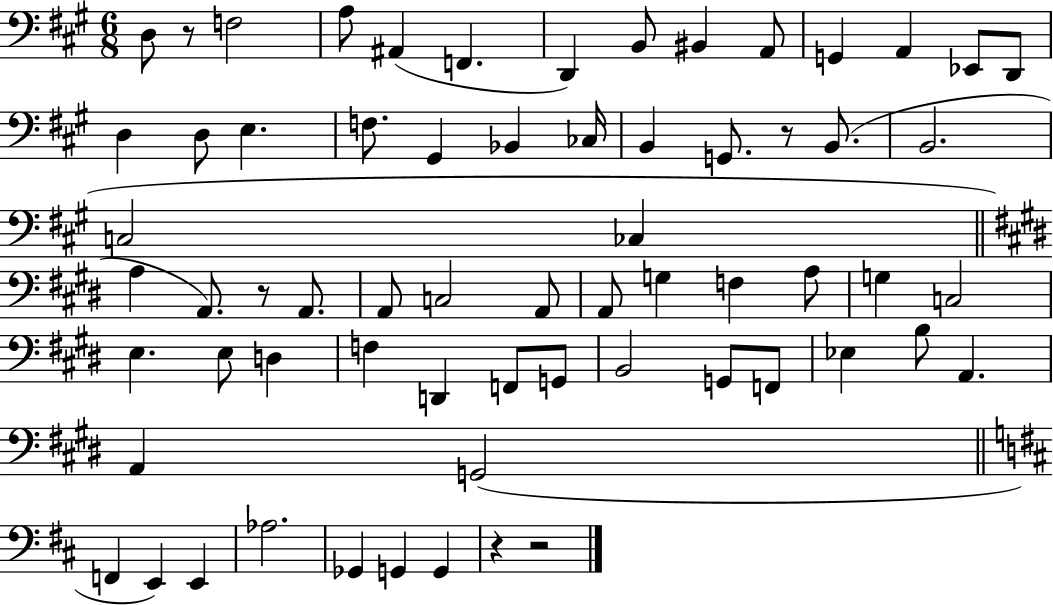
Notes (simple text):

D3/e R/e F3/h A3/e A#2/q F2/q. D2/q B2/e B#2/q A2/e G2/q A2/q Eb2/e D2/e D3/q D3/e E3/q. F3/e. G#2/q Bb2/q Cb3/s B2/q G2/e. R/e B2/e. B2/h. C3/h Cb3/q A3/q A2/e. R/e A2/e. A2/e C3/h A2/e A2/e G3/q F3/q A3/e G3/q C3/h E3/q. E3/e D3/q F3/q D2/q F2/e G2/e B2/h G2/e F2/e Eb3/q B3/e A2/q. A2/q G2/h F2/q E2/q E2/q Ab3/h. Gb2/q G2/q G2/q R/q R/h